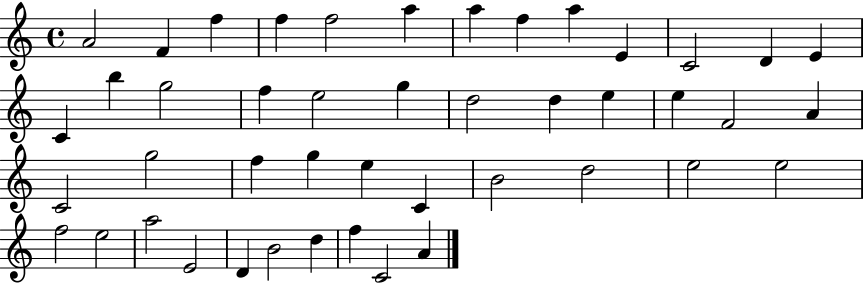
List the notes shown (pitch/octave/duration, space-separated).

A4/h F4/q F5/q F5/q F5/h A5/q A5/q F5/q A5/q E4/q C4/h D4/q E4/q C4/q B5/q G5/h F5/q E5/h G5/q D5/h D5/q E5/q E5/q F4/h A4/q C4/h G5/h F5/q G5/q E5/q C4/q B4/h D5/h E5/h E5/h F5/h E5/h A5/h E4/h D4/q B4/h D5/q F5/q C4/h A4/q